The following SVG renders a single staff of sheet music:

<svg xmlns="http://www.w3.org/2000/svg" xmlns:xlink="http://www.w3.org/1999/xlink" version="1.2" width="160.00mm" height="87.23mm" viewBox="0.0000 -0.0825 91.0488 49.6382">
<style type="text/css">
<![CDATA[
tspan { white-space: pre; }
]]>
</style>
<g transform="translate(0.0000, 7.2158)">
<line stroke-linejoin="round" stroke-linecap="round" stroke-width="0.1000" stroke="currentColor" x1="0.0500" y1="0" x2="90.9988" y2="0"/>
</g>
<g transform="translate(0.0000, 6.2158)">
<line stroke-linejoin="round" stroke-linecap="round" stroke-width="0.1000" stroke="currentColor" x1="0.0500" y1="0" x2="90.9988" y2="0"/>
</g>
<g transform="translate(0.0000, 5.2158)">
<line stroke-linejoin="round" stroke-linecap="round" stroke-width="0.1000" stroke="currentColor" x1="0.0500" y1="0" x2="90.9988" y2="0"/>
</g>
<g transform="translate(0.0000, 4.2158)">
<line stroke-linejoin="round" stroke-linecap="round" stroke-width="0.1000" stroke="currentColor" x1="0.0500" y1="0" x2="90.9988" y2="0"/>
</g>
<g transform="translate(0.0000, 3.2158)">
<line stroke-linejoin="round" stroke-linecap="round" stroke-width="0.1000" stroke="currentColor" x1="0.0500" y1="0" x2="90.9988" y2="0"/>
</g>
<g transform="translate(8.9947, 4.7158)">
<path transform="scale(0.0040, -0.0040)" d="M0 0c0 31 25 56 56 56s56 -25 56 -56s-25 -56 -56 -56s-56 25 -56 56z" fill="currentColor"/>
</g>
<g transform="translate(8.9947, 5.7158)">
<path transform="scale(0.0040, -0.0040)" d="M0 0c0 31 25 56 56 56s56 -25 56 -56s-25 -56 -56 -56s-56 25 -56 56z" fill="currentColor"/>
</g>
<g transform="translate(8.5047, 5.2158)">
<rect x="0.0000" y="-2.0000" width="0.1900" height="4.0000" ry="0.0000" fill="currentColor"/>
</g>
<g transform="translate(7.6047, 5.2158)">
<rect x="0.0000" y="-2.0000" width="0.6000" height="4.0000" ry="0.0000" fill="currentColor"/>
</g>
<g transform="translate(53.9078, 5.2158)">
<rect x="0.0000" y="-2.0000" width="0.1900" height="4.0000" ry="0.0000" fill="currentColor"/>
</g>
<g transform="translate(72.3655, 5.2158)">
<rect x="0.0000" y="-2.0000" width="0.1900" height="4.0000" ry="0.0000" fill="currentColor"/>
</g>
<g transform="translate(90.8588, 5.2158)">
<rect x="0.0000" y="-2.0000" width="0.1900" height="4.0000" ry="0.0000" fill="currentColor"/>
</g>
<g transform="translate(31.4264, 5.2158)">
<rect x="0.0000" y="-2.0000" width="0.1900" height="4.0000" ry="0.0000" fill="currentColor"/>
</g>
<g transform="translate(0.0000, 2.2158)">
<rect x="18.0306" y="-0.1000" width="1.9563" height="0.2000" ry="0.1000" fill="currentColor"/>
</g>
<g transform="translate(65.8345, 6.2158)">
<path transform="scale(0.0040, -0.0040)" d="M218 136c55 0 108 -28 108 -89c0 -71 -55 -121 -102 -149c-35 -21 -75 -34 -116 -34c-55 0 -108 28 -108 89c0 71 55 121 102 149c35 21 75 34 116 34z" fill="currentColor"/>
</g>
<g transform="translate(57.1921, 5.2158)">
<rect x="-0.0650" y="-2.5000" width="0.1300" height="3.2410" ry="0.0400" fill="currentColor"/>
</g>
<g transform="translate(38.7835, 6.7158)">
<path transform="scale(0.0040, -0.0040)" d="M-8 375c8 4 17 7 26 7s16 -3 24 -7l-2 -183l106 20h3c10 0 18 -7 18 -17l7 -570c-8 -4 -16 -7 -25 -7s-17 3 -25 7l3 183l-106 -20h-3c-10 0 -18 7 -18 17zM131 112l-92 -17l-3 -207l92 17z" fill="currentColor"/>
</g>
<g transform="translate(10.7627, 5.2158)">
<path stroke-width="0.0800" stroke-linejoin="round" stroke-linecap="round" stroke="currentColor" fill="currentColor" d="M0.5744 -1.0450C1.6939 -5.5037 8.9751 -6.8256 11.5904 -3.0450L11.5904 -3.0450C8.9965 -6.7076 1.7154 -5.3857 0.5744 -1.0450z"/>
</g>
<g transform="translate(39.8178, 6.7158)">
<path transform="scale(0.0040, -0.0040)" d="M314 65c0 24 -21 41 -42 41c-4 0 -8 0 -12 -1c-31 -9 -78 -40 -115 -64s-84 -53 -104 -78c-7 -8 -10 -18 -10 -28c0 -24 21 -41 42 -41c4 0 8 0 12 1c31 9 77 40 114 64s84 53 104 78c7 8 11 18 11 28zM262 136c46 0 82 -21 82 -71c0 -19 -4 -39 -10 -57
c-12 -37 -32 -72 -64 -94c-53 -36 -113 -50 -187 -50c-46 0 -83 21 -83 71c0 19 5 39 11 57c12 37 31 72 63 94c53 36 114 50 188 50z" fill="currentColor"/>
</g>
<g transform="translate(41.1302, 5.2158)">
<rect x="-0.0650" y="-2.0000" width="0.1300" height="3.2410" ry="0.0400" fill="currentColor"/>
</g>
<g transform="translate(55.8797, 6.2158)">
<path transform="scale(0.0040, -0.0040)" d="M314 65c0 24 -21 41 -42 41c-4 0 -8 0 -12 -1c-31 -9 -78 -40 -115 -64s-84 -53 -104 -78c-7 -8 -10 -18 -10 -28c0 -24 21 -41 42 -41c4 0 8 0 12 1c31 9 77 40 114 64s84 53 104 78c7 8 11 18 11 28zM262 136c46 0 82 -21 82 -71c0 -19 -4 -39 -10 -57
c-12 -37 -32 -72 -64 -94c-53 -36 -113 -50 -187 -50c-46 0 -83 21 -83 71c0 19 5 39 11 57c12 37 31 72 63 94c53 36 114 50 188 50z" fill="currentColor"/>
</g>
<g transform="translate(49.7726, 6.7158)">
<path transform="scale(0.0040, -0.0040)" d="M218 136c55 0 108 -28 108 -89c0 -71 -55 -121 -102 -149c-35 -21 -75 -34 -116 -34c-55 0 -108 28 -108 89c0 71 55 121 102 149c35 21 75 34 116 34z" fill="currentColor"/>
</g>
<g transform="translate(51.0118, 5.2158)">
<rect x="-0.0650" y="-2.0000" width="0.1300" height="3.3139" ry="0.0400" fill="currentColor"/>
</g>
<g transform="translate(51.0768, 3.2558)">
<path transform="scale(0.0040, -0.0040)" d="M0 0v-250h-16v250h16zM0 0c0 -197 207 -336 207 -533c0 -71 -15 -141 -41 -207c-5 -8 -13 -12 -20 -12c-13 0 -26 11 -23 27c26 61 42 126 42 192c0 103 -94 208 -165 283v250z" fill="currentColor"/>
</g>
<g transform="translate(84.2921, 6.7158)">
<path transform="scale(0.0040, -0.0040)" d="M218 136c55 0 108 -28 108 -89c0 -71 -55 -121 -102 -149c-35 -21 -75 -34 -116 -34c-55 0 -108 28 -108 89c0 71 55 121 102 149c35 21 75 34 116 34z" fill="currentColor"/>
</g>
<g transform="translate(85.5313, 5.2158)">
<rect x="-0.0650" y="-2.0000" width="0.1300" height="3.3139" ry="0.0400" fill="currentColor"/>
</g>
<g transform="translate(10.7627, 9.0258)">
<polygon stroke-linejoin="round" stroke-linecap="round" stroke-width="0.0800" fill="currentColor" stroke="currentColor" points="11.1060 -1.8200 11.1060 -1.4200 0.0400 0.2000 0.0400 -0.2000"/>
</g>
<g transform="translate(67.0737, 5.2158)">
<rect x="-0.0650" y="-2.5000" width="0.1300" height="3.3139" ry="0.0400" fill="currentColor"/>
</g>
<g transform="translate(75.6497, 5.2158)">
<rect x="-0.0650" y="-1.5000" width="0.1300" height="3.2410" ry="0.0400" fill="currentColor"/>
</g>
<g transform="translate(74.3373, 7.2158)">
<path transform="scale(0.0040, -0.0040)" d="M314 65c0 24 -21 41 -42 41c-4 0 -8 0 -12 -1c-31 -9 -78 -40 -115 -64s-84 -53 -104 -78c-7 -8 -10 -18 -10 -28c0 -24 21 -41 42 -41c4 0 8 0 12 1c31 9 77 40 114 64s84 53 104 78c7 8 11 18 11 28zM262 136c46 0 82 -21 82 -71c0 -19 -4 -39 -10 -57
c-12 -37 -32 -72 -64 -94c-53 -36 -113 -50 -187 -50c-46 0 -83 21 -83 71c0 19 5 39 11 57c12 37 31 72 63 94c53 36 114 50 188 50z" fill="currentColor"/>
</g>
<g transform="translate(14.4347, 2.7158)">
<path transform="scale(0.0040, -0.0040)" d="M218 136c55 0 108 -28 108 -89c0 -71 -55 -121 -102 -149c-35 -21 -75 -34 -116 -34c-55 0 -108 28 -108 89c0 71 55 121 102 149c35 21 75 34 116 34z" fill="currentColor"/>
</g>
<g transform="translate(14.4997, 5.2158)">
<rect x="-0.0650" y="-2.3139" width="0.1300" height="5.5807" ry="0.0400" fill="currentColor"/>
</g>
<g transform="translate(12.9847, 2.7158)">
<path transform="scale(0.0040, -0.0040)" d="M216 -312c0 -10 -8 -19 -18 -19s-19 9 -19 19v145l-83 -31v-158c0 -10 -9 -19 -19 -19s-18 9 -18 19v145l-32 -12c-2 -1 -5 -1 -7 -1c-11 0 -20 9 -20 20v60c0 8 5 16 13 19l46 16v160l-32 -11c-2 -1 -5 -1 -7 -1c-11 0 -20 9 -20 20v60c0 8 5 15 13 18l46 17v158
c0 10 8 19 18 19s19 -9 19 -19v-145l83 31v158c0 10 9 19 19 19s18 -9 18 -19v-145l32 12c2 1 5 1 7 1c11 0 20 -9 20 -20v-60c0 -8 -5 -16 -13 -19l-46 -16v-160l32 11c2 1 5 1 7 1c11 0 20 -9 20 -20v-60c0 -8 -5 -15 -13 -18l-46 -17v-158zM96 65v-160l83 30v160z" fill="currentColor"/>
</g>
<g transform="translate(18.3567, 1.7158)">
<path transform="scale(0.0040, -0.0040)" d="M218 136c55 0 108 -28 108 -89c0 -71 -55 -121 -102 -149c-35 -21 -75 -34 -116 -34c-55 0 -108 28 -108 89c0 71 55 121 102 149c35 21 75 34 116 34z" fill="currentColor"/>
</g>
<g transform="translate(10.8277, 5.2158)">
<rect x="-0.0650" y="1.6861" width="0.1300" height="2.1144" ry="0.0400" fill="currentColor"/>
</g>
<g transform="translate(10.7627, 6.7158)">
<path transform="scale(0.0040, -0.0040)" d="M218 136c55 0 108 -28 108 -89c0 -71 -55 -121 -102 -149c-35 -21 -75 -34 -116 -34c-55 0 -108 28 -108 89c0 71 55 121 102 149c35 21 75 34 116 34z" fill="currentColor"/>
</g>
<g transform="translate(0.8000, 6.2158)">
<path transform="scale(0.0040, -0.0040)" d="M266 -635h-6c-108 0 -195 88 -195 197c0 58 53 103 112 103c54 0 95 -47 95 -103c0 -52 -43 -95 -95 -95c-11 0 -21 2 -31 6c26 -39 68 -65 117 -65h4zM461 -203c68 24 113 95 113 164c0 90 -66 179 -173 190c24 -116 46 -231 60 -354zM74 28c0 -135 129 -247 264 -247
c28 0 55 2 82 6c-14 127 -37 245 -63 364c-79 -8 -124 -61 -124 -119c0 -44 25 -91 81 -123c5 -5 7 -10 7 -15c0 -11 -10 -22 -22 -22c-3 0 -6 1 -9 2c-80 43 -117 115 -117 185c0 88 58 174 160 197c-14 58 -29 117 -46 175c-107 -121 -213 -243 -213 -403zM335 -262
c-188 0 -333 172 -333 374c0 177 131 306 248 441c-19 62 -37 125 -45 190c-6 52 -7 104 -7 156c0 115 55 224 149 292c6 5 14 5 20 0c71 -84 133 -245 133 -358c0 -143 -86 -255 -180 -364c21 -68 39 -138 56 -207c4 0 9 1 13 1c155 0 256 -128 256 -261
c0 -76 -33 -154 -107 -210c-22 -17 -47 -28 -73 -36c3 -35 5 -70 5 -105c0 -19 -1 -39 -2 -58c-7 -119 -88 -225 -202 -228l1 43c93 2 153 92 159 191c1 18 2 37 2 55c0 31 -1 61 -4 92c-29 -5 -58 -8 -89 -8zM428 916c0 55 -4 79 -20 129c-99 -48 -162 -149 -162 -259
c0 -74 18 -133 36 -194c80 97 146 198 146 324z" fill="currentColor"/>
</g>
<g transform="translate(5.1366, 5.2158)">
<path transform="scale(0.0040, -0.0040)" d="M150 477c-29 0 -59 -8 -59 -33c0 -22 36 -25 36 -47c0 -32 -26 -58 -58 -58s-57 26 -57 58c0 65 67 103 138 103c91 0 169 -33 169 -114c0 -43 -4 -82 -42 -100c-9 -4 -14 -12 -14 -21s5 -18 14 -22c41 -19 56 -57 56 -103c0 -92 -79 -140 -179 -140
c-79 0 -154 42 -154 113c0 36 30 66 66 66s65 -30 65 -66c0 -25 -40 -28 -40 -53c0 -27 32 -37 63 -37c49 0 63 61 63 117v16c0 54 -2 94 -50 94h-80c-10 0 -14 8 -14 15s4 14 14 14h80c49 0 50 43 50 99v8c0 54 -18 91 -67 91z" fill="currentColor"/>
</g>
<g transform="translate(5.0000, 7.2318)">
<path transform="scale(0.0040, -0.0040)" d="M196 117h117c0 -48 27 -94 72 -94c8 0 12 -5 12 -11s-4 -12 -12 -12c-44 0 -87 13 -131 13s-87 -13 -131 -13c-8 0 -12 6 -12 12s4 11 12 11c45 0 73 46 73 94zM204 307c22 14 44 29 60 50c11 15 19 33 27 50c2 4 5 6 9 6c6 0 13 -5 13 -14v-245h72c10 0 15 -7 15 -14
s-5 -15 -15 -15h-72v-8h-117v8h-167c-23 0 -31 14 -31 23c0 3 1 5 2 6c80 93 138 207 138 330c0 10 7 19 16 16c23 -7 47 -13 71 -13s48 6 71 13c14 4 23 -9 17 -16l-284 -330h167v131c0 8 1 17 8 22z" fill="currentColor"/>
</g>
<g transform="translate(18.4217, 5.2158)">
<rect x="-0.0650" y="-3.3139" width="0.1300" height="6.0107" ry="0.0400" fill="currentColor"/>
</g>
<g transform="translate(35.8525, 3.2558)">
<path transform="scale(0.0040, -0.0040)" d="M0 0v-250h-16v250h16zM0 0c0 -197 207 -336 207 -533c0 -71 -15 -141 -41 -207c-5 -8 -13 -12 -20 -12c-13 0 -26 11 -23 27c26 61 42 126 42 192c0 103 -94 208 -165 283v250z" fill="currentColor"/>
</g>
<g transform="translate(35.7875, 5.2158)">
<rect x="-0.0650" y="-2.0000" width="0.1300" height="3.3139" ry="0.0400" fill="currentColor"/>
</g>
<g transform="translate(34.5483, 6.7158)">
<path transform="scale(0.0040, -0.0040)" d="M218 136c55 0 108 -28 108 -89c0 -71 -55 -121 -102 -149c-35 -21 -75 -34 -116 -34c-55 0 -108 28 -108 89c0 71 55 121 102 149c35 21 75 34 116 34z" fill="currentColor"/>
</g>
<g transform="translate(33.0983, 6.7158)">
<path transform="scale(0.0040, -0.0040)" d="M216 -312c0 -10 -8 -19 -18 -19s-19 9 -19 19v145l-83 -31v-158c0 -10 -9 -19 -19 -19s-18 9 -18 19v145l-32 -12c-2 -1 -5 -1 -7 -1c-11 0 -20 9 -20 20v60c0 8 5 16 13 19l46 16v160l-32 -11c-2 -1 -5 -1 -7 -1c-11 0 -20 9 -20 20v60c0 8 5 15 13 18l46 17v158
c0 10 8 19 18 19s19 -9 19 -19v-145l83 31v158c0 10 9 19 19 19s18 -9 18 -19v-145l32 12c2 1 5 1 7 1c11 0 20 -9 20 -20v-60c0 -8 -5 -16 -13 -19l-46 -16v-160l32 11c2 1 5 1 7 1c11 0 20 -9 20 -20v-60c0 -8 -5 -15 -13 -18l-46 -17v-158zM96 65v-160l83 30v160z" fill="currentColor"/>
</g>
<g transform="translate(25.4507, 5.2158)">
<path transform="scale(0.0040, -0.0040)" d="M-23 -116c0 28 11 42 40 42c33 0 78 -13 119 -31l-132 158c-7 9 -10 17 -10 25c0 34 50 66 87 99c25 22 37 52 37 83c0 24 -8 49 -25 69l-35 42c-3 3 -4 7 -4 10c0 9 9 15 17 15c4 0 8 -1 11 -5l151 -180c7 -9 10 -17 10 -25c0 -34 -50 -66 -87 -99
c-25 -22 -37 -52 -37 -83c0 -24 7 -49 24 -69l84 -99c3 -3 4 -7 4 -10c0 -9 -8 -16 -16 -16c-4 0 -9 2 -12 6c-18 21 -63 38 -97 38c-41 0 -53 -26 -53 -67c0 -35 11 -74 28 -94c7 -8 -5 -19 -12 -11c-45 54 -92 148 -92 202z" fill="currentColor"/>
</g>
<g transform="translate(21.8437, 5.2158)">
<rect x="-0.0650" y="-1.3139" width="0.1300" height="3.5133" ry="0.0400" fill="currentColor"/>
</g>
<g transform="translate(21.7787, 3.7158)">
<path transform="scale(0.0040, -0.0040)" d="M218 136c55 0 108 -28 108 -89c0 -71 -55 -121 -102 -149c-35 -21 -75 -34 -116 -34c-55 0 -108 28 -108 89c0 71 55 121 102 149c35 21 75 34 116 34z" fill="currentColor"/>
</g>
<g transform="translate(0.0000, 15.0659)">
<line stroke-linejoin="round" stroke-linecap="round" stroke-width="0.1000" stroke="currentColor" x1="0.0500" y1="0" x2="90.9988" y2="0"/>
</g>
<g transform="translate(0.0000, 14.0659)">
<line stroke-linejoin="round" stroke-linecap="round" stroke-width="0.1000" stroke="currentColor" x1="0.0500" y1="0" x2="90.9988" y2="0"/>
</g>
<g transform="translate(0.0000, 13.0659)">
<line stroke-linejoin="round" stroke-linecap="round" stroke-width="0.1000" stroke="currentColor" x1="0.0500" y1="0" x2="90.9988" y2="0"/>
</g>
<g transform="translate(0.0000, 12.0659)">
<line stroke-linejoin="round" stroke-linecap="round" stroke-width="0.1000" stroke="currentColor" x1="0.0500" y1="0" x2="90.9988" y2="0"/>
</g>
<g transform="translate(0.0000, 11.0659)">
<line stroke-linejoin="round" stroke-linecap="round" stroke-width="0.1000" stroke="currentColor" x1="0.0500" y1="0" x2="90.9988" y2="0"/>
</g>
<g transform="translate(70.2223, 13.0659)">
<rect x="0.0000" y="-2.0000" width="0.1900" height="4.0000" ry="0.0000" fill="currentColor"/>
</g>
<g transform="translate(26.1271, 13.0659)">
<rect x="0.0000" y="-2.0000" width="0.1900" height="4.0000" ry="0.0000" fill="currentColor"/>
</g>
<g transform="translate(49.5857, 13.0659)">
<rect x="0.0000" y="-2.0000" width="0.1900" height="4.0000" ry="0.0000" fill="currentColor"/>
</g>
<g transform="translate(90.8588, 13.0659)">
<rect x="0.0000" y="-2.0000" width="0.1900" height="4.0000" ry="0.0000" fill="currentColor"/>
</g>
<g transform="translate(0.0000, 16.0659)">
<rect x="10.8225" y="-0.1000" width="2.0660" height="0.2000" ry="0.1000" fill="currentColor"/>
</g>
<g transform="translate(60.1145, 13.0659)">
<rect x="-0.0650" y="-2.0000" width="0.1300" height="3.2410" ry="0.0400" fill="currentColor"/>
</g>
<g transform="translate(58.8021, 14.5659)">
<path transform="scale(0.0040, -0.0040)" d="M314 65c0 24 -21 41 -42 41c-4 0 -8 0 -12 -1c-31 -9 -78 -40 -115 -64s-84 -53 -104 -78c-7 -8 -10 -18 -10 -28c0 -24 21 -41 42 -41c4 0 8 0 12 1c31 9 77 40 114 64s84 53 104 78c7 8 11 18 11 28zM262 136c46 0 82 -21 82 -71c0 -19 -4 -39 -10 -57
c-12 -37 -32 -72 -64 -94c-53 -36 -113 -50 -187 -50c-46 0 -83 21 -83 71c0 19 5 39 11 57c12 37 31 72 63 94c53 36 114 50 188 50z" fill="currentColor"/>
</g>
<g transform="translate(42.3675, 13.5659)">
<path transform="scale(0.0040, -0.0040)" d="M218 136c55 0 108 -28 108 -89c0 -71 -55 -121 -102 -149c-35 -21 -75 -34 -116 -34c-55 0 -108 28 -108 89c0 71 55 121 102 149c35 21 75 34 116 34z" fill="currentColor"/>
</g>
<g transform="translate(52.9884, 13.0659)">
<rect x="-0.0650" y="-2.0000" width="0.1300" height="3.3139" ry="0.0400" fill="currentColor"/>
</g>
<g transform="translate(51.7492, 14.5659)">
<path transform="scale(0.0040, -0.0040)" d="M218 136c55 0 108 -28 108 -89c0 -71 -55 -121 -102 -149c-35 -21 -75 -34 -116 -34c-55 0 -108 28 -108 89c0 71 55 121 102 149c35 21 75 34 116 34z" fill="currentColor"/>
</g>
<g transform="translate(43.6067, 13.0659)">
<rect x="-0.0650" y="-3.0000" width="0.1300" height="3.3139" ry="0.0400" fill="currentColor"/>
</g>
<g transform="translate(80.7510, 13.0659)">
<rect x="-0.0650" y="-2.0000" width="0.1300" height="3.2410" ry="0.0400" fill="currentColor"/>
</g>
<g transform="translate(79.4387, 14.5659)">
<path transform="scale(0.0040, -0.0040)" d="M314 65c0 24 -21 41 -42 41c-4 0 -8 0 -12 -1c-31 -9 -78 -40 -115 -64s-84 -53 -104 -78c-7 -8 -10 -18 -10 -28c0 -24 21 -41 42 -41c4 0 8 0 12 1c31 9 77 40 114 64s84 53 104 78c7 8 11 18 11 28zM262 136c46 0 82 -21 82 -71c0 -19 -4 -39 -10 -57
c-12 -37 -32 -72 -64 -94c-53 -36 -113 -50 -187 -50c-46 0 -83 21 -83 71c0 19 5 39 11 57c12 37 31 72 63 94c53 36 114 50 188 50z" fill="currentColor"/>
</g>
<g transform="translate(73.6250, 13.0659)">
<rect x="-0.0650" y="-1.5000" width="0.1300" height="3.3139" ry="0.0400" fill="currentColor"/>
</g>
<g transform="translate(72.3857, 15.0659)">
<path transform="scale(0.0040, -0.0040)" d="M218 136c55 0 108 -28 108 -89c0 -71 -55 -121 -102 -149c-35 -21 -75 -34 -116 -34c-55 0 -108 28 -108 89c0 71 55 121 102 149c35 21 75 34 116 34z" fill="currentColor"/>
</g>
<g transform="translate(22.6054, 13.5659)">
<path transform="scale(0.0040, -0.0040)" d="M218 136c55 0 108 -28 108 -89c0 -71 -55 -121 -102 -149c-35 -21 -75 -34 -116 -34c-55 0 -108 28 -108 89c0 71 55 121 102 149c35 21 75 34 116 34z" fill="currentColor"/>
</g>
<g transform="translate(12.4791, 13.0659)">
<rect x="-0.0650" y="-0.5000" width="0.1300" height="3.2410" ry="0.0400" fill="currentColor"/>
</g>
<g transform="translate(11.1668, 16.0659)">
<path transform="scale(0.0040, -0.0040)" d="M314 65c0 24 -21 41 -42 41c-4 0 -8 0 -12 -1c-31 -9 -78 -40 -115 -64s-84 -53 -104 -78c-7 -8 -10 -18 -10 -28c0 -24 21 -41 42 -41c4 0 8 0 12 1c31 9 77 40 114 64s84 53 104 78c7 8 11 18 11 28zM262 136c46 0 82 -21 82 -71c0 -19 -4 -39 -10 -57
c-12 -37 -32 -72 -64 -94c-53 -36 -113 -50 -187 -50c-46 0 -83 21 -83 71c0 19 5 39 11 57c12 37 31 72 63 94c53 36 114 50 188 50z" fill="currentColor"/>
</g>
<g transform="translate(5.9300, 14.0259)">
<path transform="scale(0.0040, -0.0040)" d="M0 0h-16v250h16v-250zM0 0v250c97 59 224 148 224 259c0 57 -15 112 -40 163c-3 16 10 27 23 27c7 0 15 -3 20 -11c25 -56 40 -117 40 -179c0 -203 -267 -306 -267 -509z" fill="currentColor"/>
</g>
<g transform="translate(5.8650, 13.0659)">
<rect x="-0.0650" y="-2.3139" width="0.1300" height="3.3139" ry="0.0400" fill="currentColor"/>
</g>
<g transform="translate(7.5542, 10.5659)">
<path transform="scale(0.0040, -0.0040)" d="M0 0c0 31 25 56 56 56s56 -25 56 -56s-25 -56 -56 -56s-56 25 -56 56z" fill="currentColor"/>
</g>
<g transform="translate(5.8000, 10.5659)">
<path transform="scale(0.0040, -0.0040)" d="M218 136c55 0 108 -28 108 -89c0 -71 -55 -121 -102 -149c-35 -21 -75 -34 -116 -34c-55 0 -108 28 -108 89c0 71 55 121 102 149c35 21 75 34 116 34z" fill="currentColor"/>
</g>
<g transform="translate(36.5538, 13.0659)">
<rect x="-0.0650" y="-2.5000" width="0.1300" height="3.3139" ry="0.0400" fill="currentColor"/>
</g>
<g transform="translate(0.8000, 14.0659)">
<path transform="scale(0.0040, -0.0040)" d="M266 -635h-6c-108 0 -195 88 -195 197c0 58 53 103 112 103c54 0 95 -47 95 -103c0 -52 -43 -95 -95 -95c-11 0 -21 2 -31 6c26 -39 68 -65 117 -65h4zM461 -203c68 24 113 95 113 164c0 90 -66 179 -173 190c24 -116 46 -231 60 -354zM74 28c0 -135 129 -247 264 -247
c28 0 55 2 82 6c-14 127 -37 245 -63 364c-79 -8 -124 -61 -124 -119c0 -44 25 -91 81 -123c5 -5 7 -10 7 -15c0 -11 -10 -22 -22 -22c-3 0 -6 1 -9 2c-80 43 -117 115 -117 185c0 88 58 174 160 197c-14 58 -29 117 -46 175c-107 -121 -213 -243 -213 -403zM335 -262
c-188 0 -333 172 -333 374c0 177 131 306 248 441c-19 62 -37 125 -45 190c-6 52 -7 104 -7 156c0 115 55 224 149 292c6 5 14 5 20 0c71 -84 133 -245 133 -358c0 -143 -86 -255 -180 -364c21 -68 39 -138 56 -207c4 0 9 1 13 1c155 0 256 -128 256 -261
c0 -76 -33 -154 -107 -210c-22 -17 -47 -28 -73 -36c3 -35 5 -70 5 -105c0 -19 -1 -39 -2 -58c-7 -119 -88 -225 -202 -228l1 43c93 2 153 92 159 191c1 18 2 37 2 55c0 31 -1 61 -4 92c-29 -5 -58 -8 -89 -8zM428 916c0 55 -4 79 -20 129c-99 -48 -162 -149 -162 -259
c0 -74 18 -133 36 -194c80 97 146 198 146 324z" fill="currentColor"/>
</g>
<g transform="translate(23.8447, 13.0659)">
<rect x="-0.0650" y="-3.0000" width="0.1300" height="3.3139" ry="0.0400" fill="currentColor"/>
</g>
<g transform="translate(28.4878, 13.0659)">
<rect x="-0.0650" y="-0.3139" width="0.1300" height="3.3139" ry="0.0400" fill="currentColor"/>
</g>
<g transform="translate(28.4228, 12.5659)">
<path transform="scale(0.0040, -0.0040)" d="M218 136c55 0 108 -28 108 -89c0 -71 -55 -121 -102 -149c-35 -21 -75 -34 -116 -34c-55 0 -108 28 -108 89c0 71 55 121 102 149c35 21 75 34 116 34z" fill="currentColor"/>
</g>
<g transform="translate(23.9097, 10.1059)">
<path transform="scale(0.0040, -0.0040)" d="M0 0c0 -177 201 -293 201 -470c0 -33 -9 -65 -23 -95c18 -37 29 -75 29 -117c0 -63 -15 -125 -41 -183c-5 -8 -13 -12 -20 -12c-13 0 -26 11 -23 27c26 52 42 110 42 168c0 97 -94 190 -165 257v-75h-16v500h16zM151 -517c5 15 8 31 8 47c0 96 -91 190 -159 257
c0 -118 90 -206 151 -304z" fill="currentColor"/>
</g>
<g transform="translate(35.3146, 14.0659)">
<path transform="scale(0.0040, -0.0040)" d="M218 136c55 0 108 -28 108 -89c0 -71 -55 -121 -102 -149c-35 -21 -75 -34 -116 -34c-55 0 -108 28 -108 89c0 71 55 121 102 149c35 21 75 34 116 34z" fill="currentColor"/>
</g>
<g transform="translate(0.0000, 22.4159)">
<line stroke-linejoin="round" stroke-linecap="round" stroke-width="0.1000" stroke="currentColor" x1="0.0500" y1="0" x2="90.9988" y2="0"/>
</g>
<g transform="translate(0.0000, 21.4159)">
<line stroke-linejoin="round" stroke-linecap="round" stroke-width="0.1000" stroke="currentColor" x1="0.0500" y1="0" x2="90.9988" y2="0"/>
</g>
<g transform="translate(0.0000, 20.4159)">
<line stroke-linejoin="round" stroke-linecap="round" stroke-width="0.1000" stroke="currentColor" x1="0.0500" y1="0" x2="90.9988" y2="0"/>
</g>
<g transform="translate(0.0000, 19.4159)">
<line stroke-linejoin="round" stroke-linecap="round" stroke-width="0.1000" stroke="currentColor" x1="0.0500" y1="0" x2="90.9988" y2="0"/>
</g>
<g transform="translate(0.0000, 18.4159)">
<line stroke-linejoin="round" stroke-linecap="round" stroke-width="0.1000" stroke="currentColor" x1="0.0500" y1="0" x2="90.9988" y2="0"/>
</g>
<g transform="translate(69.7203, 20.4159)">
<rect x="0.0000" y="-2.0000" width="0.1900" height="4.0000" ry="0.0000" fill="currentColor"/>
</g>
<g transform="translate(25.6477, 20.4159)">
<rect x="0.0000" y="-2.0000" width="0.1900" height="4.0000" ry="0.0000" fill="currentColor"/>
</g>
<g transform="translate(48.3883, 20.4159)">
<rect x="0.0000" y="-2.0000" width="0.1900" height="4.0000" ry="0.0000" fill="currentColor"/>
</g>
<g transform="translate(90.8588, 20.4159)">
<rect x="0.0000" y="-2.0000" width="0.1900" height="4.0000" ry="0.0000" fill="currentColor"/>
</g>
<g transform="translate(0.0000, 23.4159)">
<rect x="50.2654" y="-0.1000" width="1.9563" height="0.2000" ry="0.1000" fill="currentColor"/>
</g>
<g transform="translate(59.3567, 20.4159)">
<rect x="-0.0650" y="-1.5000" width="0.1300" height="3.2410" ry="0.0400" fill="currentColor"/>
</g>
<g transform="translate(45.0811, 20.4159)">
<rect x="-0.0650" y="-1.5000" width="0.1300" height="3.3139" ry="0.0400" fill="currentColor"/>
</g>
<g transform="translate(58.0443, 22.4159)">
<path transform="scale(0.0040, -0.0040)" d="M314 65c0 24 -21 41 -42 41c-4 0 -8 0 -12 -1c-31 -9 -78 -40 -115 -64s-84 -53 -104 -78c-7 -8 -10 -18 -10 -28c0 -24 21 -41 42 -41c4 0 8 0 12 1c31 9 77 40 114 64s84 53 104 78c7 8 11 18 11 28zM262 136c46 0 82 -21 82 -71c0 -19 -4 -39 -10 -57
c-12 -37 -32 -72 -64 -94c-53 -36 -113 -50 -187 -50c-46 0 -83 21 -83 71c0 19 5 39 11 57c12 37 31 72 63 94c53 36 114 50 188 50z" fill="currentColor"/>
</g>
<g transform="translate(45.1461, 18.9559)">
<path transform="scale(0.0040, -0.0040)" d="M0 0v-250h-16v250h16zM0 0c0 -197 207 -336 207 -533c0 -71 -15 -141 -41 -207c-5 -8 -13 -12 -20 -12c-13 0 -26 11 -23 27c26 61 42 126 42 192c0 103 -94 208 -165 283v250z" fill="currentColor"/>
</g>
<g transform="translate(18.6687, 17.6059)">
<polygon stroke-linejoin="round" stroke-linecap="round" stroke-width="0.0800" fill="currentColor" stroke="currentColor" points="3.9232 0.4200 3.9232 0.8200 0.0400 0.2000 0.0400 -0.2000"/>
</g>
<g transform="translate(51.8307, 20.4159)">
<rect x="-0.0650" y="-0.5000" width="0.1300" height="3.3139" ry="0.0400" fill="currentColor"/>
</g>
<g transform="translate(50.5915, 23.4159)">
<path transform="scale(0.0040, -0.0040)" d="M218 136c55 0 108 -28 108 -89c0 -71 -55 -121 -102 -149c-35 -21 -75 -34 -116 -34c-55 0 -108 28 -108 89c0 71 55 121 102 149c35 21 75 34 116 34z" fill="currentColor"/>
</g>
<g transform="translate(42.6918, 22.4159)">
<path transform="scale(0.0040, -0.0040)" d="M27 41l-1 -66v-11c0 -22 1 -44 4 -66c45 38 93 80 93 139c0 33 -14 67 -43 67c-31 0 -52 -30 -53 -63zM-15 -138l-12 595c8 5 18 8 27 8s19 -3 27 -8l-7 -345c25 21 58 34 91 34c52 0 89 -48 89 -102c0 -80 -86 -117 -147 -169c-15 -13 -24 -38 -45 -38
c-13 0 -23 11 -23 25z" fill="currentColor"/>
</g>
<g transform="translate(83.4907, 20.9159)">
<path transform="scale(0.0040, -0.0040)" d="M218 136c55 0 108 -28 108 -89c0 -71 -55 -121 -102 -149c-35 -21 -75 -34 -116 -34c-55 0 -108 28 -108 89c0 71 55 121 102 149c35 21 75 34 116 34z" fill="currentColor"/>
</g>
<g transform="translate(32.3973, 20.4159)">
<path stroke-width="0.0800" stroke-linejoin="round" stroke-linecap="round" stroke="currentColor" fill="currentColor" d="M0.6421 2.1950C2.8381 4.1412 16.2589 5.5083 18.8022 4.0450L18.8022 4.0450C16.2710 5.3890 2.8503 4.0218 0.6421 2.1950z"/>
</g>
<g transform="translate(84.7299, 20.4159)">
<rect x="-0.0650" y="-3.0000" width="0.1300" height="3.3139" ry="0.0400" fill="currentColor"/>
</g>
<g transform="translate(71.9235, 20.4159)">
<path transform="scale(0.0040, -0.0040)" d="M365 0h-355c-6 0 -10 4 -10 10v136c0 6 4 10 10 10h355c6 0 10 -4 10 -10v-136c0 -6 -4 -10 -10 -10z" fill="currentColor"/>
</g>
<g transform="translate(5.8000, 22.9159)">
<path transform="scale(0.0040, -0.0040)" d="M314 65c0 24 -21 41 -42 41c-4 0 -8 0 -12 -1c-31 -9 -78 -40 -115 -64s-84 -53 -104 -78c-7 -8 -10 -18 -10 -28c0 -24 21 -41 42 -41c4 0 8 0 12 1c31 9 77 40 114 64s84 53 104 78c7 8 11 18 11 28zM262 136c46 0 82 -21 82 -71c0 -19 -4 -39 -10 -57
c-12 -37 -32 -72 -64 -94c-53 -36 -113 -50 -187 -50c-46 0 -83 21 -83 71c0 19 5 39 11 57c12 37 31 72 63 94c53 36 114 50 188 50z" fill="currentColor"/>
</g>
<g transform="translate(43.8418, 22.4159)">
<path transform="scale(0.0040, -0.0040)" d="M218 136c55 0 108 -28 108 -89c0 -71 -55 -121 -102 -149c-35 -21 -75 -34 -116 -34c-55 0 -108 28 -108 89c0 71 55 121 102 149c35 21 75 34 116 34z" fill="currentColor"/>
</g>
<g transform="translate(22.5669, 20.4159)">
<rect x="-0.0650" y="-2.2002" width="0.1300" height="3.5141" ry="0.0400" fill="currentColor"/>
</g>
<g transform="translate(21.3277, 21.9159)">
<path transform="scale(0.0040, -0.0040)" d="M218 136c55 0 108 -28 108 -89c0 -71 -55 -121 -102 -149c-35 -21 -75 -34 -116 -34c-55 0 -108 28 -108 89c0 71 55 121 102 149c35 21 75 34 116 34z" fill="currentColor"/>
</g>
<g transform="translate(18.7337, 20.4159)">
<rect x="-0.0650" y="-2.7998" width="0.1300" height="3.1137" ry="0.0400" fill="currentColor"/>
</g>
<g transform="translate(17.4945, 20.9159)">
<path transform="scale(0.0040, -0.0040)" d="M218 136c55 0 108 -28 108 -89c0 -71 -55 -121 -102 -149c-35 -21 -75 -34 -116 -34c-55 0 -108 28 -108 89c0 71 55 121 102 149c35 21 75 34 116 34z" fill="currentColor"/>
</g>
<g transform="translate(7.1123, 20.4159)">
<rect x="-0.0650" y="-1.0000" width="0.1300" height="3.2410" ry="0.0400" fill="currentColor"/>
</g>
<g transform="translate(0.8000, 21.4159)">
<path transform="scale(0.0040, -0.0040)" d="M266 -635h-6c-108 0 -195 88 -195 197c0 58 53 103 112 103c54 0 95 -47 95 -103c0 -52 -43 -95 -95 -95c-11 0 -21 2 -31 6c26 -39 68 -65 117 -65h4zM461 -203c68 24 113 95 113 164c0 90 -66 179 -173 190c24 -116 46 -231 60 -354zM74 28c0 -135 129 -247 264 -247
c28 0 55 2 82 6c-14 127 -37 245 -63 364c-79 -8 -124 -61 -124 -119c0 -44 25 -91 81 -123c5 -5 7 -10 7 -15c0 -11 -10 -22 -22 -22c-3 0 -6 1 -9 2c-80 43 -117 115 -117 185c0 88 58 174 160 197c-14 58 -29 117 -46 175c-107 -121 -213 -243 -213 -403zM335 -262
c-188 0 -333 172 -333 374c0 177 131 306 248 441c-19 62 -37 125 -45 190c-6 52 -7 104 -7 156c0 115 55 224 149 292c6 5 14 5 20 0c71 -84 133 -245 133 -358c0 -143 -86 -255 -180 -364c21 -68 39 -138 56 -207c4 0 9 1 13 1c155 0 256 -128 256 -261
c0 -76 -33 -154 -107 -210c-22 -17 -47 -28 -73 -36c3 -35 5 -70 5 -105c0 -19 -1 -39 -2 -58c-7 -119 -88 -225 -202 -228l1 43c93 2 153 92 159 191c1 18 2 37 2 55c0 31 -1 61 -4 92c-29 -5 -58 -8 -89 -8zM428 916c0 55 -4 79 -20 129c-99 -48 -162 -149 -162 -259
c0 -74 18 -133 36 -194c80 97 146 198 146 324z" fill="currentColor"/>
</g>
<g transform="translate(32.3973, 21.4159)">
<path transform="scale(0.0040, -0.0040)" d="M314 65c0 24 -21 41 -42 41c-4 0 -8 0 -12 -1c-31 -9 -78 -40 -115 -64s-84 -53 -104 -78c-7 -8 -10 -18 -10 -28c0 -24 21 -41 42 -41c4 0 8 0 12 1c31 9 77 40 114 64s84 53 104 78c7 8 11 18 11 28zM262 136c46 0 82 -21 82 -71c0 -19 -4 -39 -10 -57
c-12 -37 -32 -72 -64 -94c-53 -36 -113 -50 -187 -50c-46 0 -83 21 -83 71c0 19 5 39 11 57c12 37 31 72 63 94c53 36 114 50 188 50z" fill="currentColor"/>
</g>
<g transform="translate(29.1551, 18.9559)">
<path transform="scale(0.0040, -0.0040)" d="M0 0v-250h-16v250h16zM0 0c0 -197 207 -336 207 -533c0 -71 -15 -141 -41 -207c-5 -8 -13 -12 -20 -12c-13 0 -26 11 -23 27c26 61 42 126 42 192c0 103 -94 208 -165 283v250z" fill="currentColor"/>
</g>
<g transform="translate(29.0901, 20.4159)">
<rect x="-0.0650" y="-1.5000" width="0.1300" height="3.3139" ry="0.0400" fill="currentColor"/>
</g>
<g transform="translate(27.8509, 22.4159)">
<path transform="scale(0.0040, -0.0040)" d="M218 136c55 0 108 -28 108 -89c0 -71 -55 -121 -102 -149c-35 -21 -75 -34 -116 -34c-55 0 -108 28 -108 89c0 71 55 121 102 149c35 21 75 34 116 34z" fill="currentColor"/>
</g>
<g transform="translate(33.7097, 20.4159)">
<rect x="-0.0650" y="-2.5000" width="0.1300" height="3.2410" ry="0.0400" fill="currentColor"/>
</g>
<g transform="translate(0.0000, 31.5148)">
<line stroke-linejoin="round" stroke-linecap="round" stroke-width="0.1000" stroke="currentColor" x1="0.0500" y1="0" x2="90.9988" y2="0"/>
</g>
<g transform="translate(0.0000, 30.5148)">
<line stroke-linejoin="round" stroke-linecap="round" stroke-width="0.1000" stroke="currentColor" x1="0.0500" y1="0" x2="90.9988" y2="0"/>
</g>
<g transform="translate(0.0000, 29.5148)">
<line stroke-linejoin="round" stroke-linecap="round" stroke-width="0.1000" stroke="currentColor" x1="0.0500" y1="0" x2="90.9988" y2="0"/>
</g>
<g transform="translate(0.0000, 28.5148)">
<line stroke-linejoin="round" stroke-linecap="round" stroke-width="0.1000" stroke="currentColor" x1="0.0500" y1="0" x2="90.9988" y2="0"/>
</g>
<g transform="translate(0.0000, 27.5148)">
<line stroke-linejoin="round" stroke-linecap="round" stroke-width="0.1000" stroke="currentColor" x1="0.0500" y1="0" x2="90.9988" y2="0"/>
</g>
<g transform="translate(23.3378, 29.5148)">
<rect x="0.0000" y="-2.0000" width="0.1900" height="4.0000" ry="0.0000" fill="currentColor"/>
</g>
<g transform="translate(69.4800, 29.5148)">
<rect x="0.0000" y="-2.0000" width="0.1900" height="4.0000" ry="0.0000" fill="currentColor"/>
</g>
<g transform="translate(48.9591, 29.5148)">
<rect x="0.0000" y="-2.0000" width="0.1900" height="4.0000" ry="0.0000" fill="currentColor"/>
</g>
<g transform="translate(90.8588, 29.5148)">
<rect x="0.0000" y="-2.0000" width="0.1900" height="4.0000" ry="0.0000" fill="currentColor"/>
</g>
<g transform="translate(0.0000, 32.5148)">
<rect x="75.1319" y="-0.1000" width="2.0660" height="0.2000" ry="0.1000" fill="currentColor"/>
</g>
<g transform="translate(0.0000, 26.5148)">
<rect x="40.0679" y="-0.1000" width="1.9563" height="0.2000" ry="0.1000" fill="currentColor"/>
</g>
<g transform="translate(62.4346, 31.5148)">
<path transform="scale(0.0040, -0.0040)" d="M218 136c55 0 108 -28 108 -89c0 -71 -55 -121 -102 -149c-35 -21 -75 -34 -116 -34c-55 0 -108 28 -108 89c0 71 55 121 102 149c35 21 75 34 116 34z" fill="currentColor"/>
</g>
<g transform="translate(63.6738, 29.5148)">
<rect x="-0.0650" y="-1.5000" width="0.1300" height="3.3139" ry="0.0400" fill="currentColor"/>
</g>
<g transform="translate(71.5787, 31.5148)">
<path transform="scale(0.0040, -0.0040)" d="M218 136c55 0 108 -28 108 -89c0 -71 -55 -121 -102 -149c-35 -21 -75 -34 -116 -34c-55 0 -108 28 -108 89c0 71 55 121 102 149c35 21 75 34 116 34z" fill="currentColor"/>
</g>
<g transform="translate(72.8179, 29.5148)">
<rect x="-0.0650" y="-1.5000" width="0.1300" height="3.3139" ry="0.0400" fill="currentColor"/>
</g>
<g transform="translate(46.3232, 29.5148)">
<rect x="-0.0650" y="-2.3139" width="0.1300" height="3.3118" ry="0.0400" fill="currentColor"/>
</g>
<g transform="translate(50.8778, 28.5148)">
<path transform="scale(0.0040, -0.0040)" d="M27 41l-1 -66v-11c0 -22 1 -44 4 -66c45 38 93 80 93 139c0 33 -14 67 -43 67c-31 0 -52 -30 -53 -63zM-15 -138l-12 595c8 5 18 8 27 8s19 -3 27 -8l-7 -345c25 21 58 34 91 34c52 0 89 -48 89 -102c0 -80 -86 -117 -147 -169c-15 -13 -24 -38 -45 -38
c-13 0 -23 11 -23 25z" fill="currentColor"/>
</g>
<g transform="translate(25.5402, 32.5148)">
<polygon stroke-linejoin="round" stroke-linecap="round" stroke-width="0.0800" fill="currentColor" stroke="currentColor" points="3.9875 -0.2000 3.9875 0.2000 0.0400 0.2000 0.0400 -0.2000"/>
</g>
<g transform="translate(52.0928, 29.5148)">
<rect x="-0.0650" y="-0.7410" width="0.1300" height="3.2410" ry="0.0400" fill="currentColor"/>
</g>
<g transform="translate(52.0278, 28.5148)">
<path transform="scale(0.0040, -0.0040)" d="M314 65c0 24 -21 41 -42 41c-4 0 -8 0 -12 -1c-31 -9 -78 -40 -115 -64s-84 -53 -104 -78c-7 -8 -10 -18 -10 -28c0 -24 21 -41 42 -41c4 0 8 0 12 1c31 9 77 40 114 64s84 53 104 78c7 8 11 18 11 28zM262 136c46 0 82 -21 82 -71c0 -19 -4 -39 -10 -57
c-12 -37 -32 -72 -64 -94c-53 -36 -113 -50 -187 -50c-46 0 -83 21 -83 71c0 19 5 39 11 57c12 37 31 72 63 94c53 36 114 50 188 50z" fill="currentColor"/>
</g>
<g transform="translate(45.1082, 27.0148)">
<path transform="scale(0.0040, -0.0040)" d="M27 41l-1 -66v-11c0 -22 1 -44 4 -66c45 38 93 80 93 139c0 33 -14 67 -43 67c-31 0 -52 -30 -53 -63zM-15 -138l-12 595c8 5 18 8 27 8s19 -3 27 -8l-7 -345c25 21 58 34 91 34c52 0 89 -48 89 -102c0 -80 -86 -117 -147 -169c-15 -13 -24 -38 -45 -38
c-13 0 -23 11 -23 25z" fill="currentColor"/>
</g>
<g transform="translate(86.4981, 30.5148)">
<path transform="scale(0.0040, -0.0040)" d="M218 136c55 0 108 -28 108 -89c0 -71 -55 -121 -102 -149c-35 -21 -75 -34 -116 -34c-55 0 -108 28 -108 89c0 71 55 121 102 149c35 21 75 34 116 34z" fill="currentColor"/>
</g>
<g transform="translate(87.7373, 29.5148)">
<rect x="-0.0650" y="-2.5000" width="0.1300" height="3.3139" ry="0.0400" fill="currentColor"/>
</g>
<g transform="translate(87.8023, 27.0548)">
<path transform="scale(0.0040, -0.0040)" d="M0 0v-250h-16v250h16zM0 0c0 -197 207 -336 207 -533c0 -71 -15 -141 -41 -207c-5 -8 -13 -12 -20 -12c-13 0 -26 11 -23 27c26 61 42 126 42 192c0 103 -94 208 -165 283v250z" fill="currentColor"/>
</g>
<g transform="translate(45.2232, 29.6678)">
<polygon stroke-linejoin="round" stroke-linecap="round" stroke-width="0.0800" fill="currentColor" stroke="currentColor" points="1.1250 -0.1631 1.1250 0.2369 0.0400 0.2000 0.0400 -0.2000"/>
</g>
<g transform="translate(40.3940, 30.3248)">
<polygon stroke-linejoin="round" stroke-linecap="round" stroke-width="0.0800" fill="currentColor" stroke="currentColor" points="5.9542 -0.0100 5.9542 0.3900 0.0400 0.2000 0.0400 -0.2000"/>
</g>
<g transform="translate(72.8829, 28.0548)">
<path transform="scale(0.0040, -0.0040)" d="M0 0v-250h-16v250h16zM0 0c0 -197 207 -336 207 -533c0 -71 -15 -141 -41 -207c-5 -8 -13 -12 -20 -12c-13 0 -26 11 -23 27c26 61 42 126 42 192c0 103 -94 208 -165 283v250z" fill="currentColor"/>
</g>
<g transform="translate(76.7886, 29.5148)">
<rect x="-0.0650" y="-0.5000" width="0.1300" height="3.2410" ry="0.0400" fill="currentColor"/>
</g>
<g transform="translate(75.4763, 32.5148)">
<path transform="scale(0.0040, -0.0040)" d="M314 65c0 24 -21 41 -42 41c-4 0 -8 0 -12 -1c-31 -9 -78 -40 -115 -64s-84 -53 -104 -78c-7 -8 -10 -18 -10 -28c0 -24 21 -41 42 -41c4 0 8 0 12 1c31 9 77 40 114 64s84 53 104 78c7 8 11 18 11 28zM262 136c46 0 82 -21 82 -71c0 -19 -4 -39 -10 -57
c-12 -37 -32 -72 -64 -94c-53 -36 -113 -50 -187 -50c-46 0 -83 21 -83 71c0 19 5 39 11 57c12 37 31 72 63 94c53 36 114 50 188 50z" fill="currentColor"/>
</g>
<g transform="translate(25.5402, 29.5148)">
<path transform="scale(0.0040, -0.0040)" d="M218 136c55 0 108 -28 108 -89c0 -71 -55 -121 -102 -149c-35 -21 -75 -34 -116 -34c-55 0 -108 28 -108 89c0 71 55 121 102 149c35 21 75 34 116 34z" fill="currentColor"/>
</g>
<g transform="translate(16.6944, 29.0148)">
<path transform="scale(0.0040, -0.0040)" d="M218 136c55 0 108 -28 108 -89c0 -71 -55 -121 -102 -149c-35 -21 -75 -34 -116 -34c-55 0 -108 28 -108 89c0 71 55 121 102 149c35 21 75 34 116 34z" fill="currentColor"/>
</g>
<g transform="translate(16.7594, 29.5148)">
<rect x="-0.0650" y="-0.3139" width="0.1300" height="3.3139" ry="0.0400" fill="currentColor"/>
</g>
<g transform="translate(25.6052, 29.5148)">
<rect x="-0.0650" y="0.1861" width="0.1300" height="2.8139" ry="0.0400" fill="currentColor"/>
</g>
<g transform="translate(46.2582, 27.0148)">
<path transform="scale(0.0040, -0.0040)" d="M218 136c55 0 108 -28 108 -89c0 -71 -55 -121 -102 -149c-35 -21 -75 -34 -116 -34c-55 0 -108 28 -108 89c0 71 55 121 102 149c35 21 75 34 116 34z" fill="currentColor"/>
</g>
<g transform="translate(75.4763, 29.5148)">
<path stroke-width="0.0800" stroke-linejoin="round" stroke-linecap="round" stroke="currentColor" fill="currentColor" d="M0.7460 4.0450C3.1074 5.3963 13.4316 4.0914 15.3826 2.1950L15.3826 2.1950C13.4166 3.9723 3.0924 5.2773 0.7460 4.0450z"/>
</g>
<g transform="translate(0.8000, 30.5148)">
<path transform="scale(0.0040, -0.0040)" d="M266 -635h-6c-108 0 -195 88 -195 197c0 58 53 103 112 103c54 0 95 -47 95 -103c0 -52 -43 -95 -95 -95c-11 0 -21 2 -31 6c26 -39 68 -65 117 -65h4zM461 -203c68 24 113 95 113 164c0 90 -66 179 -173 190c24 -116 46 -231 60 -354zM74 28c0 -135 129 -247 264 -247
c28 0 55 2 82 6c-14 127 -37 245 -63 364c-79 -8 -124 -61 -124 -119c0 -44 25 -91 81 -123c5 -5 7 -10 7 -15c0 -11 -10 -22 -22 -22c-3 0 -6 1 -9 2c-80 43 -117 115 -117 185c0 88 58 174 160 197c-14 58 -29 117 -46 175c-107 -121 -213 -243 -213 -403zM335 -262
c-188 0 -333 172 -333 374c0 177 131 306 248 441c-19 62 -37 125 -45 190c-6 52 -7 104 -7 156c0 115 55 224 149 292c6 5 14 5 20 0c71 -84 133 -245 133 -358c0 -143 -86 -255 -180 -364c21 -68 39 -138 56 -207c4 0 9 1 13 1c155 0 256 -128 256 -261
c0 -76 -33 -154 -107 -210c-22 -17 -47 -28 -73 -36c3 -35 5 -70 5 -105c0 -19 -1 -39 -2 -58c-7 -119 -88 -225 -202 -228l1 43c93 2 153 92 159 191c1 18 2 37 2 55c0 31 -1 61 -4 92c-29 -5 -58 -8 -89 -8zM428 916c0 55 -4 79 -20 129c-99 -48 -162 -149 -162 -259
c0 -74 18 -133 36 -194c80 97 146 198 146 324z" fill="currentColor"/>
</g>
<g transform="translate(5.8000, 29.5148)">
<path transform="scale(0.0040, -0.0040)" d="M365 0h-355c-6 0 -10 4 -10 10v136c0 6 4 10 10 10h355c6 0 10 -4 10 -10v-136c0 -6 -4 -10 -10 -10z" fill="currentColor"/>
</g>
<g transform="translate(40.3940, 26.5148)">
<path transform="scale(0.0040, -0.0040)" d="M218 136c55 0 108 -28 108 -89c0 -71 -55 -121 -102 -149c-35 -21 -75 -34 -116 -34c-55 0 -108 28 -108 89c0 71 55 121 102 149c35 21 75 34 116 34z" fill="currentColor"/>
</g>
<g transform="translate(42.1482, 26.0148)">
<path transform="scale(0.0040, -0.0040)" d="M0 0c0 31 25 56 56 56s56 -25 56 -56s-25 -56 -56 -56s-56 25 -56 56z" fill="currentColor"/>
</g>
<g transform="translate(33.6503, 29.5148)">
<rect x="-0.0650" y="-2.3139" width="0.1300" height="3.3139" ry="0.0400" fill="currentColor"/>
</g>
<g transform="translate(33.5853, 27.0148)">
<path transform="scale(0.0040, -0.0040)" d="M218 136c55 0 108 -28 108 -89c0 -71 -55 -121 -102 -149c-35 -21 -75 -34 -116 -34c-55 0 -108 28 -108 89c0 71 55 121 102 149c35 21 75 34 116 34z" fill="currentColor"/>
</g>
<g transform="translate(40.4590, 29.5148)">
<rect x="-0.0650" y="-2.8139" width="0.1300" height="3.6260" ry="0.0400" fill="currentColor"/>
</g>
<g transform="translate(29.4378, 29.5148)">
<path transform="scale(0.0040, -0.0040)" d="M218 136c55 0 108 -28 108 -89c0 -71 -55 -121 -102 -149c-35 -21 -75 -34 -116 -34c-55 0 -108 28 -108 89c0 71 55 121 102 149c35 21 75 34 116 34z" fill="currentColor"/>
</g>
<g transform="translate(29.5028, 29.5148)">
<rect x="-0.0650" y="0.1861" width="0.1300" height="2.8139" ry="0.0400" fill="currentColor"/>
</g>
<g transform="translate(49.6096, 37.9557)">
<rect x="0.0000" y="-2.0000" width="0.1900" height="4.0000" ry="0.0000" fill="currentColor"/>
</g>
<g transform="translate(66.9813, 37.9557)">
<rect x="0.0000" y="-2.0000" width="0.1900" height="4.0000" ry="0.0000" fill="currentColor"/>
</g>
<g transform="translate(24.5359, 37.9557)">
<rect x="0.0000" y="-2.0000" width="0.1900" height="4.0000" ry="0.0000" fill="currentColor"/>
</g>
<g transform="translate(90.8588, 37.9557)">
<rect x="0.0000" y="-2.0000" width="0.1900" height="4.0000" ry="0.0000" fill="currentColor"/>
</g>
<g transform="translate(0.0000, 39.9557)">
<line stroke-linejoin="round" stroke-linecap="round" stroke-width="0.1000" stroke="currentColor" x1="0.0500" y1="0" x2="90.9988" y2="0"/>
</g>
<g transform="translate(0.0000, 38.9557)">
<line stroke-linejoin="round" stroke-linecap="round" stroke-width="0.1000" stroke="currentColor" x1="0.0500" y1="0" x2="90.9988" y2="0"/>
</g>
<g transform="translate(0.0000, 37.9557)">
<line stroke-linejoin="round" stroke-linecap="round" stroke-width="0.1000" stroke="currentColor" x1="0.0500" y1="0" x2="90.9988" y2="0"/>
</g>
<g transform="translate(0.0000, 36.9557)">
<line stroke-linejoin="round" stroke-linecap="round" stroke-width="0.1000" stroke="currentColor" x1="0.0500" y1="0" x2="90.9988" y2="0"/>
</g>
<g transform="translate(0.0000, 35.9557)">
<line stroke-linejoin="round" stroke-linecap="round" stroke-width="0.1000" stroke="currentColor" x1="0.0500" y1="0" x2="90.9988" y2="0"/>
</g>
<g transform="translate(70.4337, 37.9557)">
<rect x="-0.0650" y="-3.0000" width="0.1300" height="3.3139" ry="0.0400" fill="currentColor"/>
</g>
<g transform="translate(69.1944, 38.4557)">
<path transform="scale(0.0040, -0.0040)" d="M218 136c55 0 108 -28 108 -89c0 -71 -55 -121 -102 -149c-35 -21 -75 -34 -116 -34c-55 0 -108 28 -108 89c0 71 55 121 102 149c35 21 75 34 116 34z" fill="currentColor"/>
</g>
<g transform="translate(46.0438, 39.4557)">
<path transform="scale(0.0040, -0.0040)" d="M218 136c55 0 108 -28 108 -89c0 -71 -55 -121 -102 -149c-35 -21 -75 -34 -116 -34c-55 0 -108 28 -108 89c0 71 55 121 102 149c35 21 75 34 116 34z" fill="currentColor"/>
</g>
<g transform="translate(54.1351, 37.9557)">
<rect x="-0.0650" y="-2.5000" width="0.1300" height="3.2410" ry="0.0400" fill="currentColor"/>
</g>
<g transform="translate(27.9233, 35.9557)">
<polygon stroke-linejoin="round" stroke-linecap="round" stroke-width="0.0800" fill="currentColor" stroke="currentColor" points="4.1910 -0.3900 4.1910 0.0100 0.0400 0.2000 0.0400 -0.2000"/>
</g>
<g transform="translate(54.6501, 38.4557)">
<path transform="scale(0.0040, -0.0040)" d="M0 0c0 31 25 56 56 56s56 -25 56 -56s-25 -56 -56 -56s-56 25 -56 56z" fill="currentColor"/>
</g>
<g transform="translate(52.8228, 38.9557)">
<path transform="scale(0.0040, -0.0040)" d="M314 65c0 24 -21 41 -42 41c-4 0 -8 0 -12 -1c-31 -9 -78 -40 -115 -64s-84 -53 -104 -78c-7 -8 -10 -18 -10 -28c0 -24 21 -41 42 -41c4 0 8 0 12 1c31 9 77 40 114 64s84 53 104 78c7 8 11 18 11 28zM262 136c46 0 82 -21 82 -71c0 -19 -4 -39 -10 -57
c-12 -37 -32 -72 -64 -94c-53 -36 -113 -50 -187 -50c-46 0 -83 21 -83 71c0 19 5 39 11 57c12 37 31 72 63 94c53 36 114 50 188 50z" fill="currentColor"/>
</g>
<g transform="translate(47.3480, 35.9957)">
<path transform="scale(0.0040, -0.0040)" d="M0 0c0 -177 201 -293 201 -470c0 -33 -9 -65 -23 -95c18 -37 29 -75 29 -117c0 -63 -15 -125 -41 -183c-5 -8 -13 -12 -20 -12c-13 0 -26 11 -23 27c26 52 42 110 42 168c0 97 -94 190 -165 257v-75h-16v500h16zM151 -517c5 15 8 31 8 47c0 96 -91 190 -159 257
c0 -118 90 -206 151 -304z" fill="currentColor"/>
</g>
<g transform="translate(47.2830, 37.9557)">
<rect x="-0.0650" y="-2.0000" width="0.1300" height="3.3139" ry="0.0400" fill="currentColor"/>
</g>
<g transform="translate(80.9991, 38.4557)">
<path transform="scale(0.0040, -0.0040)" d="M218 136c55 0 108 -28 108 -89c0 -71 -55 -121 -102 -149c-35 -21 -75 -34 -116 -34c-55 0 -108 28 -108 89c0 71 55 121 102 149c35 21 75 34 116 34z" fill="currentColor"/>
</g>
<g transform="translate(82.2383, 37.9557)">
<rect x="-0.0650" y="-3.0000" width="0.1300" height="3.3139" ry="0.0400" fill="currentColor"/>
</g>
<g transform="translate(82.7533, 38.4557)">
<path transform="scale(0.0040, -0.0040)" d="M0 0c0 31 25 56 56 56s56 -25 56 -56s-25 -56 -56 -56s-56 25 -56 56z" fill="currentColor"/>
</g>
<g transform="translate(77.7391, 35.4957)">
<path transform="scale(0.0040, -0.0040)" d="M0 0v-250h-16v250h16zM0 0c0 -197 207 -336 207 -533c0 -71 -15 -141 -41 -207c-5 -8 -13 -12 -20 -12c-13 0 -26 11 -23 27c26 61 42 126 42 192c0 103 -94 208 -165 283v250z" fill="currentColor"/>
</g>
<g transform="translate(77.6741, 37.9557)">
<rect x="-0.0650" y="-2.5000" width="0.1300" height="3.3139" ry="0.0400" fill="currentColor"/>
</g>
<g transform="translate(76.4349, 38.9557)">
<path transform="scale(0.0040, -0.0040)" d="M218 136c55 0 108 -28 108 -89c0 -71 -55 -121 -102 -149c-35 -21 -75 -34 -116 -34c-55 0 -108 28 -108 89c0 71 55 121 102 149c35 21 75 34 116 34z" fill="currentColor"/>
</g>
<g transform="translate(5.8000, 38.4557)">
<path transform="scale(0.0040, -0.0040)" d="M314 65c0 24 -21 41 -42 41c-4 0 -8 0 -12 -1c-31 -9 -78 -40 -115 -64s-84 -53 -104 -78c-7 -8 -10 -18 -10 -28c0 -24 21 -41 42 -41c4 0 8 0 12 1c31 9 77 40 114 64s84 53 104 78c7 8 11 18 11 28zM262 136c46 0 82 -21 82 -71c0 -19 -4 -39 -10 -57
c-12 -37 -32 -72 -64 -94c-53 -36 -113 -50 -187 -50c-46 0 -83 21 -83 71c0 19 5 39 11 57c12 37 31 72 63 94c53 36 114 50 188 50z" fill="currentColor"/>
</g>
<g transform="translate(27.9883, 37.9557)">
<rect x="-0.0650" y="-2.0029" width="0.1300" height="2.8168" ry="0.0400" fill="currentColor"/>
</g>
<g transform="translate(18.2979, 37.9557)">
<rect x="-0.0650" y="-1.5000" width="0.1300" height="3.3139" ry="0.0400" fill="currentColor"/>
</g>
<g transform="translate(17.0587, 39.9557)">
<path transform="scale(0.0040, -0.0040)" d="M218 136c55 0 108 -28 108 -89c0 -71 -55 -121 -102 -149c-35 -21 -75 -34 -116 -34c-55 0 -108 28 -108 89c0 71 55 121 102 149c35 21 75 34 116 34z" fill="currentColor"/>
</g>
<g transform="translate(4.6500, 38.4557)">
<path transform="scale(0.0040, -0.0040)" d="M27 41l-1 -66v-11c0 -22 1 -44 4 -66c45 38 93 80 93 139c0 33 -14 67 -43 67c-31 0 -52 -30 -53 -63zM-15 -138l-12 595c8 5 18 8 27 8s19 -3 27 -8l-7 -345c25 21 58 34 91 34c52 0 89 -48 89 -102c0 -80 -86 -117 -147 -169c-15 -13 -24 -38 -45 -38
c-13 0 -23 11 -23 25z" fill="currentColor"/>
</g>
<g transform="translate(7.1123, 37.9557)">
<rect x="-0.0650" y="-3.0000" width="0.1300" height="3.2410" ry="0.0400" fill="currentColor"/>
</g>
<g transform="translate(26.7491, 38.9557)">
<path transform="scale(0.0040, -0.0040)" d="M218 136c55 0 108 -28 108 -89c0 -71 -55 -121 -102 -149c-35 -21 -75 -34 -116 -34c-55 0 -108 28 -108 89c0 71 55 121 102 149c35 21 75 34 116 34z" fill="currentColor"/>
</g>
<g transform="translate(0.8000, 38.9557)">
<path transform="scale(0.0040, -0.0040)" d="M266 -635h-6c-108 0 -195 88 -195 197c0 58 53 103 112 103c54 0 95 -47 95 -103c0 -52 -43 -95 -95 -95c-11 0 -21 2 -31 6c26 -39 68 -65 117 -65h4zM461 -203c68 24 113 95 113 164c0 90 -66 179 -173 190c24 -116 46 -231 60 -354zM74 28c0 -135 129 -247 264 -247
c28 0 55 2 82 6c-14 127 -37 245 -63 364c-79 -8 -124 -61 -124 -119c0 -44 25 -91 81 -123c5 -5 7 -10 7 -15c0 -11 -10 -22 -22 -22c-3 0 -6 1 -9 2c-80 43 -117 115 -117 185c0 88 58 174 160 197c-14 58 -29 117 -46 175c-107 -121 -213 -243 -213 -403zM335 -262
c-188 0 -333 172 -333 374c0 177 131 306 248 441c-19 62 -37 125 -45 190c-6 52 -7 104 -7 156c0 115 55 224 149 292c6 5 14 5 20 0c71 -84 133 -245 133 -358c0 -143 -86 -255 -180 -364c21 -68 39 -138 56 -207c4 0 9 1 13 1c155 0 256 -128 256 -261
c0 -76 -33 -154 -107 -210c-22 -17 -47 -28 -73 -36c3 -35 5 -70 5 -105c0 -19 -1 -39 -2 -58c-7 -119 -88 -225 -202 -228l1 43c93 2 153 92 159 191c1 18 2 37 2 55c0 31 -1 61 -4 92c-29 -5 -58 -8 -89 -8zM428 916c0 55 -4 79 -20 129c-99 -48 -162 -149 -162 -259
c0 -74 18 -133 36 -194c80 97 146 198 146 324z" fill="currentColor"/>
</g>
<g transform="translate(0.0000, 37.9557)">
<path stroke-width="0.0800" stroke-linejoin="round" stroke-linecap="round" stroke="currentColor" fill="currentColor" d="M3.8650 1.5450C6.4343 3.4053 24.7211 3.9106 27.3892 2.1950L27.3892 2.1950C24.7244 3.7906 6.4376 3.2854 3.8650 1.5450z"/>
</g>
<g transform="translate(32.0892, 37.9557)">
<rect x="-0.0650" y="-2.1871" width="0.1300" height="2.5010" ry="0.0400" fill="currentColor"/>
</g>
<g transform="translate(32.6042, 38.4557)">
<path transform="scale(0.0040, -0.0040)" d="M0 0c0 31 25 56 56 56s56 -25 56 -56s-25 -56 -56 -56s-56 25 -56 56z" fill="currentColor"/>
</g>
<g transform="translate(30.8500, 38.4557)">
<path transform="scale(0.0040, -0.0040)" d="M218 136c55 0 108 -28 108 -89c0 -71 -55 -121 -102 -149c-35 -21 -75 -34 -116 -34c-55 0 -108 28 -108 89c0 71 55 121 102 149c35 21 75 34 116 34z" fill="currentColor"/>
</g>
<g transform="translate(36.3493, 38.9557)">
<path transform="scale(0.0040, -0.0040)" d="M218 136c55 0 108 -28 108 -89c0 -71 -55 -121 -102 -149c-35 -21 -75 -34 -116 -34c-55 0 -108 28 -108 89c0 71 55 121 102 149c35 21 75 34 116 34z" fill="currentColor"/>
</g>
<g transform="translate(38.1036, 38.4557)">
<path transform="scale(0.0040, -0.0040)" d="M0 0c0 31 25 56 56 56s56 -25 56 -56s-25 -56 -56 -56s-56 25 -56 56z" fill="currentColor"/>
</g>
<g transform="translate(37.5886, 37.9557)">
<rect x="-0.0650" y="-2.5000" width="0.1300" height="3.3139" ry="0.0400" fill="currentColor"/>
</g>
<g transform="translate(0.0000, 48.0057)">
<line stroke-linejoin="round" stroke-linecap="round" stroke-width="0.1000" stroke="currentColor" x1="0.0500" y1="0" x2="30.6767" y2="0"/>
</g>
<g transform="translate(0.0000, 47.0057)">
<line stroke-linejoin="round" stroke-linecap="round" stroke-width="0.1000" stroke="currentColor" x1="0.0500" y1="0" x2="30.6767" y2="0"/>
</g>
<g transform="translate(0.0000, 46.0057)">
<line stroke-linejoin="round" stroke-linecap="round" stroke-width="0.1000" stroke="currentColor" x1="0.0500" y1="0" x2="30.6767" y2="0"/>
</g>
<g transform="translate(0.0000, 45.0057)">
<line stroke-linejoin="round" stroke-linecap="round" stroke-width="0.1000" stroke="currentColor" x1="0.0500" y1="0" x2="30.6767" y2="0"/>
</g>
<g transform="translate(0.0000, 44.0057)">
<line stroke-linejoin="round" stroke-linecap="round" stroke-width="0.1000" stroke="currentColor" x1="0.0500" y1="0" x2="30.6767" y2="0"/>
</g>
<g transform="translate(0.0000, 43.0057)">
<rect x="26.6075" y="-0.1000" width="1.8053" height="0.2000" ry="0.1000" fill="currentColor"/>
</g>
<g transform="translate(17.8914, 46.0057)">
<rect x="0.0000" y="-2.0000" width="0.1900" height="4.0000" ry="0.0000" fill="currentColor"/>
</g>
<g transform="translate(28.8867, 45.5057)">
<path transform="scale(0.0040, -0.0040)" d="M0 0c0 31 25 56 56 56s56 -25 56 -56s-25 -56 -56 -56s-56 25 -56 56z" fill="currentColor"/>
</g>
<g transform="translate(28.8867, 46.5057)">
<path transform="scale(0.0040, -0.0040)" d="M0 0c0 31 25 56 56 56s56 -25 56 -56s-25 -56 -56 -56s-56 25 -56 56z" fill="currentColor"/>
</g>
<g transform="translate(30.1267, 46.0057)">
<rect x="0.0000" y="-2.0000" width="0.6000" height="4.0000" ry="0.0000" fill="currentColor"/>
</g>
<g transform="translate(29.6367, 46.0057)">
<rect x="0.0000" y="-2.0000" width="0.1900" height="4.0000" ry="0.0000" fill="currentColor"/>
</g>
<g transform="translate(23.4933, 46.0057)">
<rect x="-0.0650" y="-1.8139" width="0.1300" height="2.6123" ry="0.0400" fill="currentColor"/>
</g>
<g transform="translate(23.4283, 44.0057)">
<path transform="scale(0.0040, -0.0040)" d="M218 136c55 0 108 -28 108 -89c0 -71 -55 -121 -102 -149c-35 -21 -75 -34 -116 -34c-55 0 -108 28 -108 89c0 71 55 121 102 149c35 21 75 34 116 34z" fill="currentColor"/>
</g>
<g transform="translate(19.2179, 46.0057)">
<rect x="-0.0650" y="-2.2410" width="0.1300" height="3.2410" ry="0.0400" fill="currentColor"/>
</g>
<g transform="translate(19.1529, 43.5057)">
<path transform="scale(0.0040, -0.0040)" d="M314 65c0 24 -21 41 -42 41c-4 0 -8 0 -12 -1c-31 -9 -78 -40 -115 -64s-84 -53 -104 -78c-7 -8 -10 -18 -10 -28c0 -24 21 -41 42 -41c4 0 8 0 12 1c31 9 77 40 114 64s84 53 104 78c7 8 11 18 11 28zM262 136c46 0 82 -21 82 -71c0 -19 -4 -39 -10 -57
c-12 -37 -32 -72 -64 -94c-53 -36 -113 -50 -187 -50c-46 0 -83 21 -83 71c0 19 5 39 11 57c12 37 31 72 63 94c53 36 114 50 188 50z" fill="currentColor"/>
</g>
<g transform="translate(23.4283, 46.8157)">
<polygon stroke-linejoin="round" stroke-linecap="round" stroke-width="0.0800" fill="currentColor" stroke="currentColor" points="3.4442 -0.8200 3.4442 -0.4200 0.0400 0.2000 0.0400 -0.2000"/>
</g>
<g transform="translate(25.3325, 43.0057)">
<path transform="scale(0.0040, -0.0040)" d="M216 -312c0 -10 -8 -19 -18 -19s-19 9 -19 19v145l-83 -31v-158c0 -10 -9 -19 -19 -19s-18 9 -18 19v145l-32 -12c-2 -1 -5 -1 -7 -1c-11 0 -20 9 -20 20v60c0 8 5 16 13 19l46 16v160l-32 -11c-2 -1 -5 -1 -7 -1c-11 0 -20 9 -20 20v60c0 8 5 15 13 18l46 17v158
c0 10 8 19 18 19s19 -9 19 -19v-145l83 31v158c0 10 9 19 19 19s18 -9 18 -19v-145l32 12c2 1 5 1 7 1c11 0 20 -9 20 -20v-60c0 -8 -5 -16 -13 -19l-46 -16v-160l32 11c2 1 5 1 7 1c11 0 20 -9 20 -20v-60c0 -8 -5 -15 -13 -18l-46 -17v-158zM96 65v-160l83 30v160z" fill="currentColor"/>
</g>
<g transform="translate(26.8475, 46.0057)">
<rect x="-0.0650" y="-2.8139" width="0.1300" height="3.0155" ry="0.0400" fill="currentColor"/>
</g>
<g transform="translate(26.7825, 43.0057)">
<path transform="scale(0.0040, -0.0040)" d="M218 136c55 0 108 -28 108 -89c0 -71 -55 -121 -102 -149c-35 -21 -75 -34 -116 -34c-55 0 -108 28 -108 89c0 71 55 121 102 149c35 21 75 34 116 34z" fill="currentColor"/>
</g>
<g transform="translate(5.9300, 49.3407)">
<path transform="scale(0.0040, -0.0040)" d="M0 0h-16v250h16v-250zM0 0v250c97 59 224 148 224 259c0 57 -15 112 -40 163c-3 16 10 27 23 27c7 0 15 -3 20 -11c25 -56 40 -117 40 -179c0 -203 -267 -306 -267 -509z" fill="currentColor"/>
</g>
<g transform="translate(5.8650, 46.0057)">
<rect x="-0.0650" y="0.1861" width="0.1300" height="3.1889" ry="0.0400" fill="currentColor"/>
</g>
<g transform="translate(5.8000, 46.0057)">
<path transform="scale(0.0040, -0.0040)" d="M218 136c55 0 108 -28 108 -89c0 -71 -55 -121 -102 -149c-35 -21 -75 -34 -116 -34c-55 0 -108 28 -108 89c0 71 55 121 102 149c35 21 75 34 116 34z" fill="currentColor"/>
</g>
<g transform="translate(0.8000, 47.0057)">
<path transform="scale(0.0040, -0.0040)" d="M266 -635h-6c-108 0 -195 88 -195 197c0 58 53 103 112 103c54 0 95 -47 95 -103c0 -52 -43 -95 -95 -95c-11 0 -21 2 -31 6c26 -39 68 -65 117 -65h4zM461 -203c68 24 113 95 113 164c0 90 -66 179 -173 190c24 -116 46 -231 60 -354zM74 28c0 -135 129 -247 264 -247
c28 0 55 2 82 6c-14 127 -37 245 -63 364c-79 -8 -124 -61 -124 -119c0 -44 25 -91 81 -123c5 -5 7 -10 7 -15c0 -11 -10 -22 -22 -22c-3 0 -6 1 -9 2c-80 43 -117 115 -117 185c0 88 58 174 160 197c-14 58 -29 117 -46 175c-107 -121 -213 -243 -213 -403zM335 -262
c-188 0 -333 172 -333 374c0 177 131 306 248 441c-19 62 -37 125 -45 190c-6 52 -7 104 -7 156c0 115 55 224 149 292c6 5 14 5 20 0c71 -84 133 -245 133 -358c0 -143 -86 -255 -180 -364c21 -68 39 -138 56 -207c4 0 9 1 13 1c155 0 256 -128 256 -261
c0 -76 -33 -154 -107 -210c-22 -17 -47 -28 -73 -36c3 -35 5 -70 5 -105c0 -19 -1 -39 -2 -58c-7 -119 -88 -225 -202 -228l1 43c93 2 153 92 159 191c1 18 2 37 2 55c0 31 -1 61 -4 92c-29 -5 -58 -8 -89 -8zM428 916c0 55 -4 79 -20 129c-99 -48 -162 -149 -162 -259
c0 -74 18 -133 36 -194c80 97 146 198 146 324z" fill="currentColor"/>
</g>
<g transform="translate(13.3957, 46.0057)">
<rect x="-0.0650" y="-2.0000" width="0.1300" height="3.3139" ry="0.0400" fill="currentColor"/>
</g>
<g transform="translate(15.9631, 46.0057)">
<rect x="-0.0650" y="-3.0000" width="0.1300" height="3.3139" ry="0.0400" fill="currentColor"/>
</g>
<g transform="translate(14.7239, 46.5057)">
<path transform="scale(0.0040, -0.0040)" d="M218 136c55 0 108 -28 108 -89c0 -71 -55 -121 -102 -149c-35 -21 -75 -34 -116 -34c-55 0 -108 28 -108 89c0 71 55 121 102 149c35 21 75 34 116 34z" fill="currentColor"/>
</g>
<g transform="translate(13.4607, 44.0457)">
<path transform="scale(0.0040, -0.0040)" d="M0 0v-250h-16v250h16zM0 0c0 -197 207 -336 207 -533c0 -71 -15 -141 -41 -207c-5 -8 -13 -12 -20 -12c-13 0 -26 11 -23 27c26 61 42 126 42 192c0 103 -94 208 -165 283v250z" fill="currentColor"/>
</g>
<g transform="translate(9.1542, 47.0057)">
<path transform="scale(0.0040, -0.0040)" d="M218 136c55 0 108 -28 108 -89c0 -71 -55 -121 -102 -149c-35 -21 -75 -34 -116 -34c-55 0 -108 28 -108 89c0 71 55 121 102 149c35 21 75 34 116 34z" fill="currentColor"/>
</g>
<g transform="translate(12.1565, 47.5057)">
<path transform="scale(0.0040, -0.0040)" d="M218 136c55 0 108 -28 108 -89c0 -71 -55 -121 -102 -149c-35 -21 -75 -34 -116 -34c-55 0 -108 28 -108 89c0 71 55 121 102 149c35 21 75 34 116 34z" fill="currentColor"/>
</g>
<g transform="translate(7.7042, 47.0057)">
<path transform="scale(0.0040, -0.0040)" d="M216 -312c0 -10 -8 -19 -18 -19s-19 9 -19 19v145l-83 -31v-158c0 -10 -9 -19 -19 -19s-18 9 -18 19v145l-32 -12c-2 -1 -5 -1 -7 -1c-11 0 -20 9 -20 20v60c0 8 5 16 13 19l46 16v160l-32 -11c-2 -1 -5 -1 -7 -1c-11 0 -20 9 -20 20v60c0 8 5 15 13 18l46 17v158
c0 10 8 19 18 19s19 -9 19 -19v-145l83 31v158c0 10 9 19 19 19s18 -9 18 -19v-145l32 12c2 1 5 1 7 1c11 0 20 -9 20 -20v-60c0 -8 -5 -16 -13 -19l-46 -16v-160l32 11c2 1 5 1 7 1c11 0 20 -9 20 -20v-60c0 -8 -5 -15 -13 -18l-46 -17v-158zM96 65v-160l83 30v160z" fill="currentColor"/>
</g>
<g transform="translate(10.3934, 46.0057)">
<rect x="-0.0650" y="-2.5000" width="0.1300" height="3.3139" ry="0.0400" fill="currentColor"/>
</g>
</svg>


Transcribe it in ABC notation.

X:1
T:
M:3/4
L:1/8
K:C
|: (F ^g b e) z2 | ^F =F4 =F | G4 G2 | E4 F2 |
g3/2 C4 A/2 | c2 G2 A2 | F2 F4 | E2 F4 |
D4 A F | E (G4 _E | C2) E4 | z4 A2 |
z4 c2 | B B g2 a3/2 _g/2 | _d4 E2 | E (C4 G |
_A4 E2 | G) A3/2 G3 F/2 | G6 | A2 G A3 |
B ^G2 F A2 | g4 f ^a :|